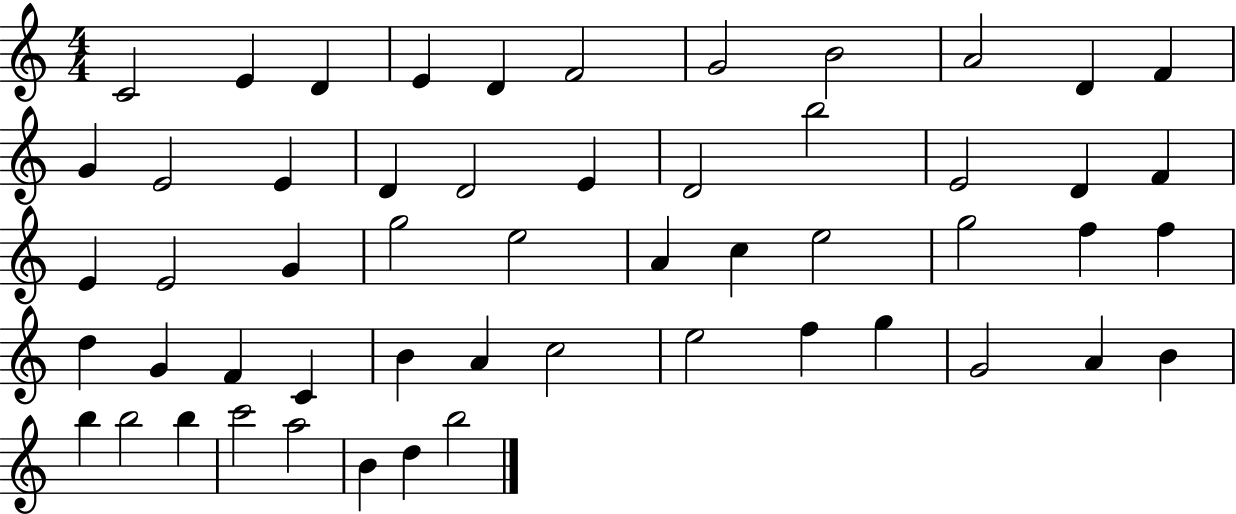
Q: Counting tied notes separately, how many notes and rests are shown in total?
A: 54